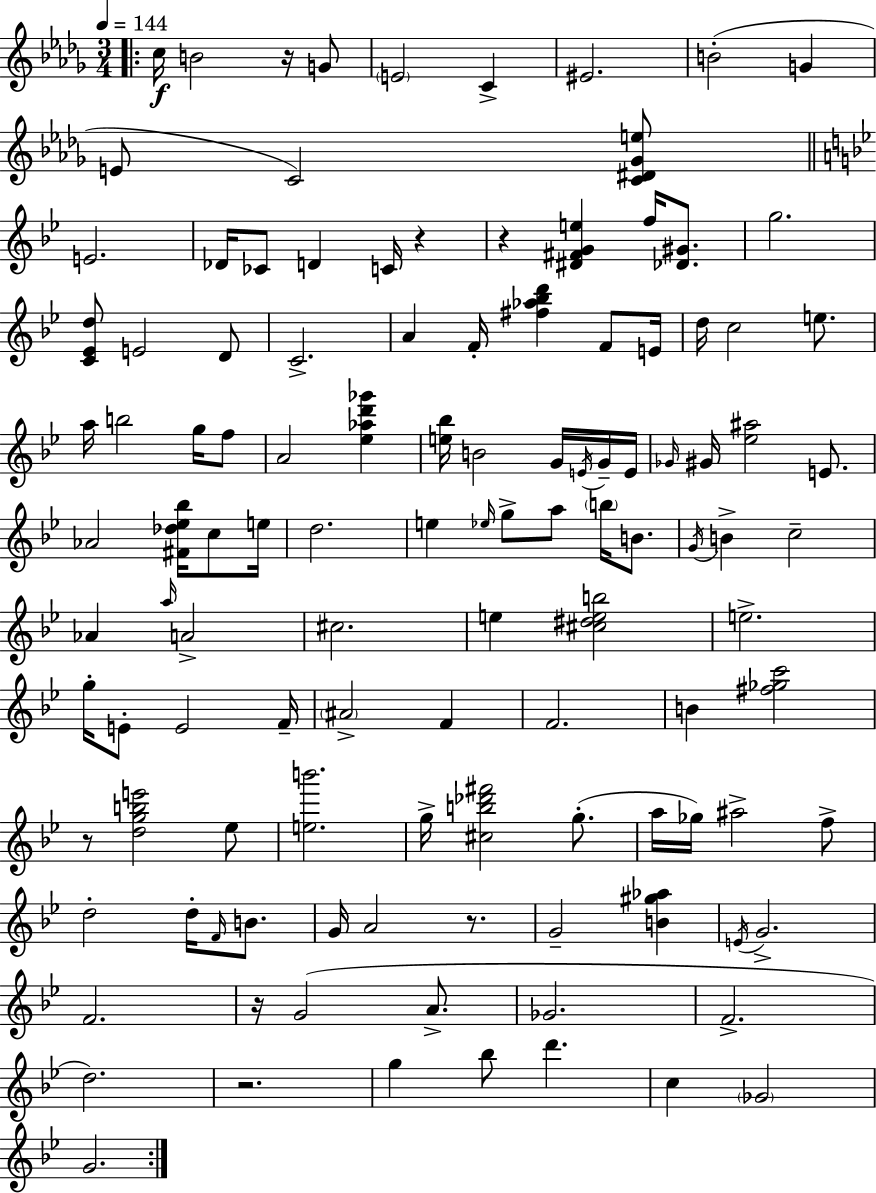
C5/s B4/h R/s G4/e E4/h C4/q E#4/h. B4/h G4/q E4/e C4/h [C4,D#4,Gb4,E5]/e E4/h. Db4/s Cb4/e D4/q C4/s R/q R/q [D#4,F#4,G4,E5]/q F5/s [Db4,G#4]/e. G5/h. [C4,Eb4,D5]/e E4/h D4/e C4/h. A4/q F4/s [F#5,Ab5,Bb5,D6]/q F4/e E4/s D5/s C5/h E5/e. A5/s B5/h G5/s F5/e A4/h [Eb5,Ab5,D6,Gb6]/q [E5,Bb5]/s B4/h G4/s {E4/s} G4/s E4/s {Gb4/s} G#4/s [Eb5,A#5]/h E4/e. Ab4/h [F#4,Db5,Eb5,Bb5]/s C5/e E5/s D5/h. E5/q {Eb5/s} G5/e A5/e B5/s B4/e. {G4/s} B4/q C5/h Ab4/q {A5/s} A4/h C#5/h. E5/q [C#5,D#5,E5,B5]/h E5/h. G5/s E4/e E4/h F4/s A#4/h F4/q F4/h. B4/q [F#5,Gb5,C6]/h R/e [D5,G5,B5,E6]/h Eb5/e [E5,B6]/h. G5/s [C#5,B5,Db6,F#6]/h G5/e. A5/s Gb5/s A#5/h F5/e D5/h D5/s {F4/s} B4/e. G4/s A4/h R/e. G4/h [B4,G#5,Ab5]/q {E4/s} G4/h. F4/h. R/s G4/h A4/e. Gb4/h. F4/h. D5/h. R/h. G5/q Bb5/e D6/q. C5/q Gb4/h G4/h.